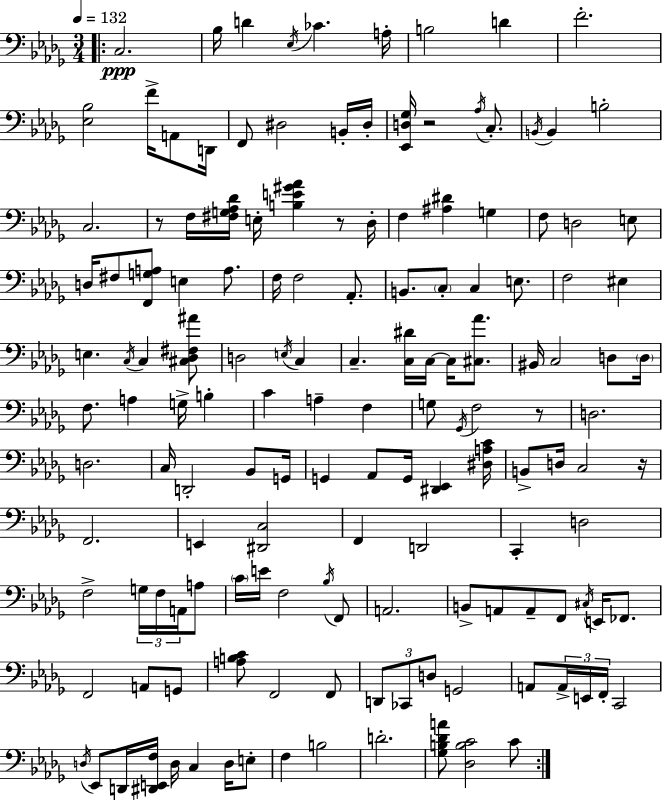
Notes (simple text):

C3/h. Bb3/s D4/q {Eb3/s} Cb4/q. A3/s B3/h D4/q F4/h. [Eb3,Bb3]/h F4/s A2/e D2/s F2/e D#3/h B2/s D#3/s [Eb2,D3,Gb3]/s R/h {Ab3/s} C3/e. {B2/s} B2/q B3/h C3/h. R/e F3/s [F#3,G3,Ab3,Db4]/s E3/s [B3,E4,G#4,Ab4]/q R/e Db3/s F3/q [A#3,D#4]/q G3/q F3/e D3/h E3/e D3/s F#3/e [F2,G3,A3]/e E3/q A3/e. F3/s F3/h Ab2/e. B2/e. C3/e C3/q E3/e. F3/h E#3/q E3/q. {C3/s} C3/q [C#3,Db3,F#3,A#4]/e D3/h {E3/s} C3/q C3/q. [C3,D#4]/s C3/s C3/s [C#3,Ab4]/e. B#2/s C3/h D3/e D3/s F3/e. A3/q G3/s B3/q C4/q A3/q F3/q G3/e {Gb2/s} F3/h R/e D3/h. D3/h. C3/s D2/h Bb2/e G2/s G2/q Ab2/e G2/s [D#2,Eb2]/q [D#3,A3,C4]/s B2/e D3/s C3/h R/s F2/h. E2/q [D#2,C3]/h F2/q D2/h C2/q D3/h F3/h 3(G3/s F3/s A2/s) A3/e C4/s E4/s F3/h {Bb3/s} F2/e A2/h. B2/e A2/e A2/e F2/e {C#3/s} E2/s Fb2/e. F2/h A2/e G2/e [A3,B3,C4]/e F2/h F2/e 3(D2/e Cb2/e D3/e) G2/h A2/e 3(A2/s E2/s F2/s) C2/h {D3/s} Eb2/e D2/s [D#2,E2,F3]/s D3/s C3/q D3/s E3/e F3/q B3/h D4/h. [Gb3,B3,Db4,A4]/e [Db3,B3,C4]/h C4/e